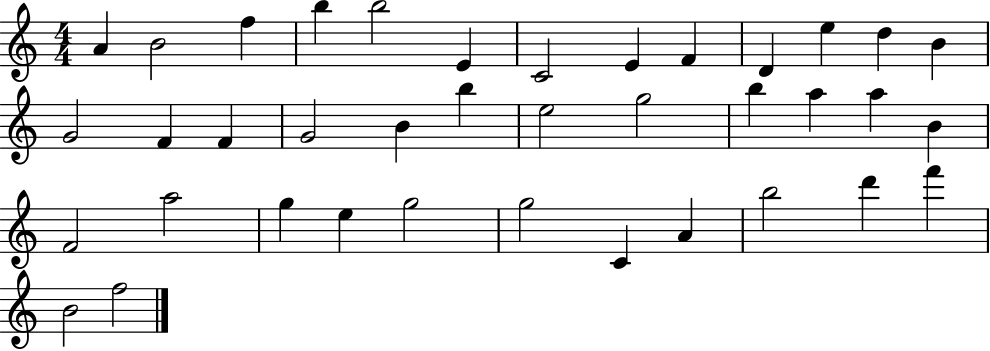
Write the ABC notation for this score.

X:1
T:
M:4/4
L:1/8
K:C
A2 B4 f2 | b2 b4 E2 | C4 E2 F2 | D2 e2 d2 B2 |
G4 F2 F2 | G4 B2 b2 | e4 g4 | b2 a2 a2 B2 |
F4 a4 | g2 e2 g4 | g4 C2 A2 | b4 d'2 f'2 |
B4 f4 |]